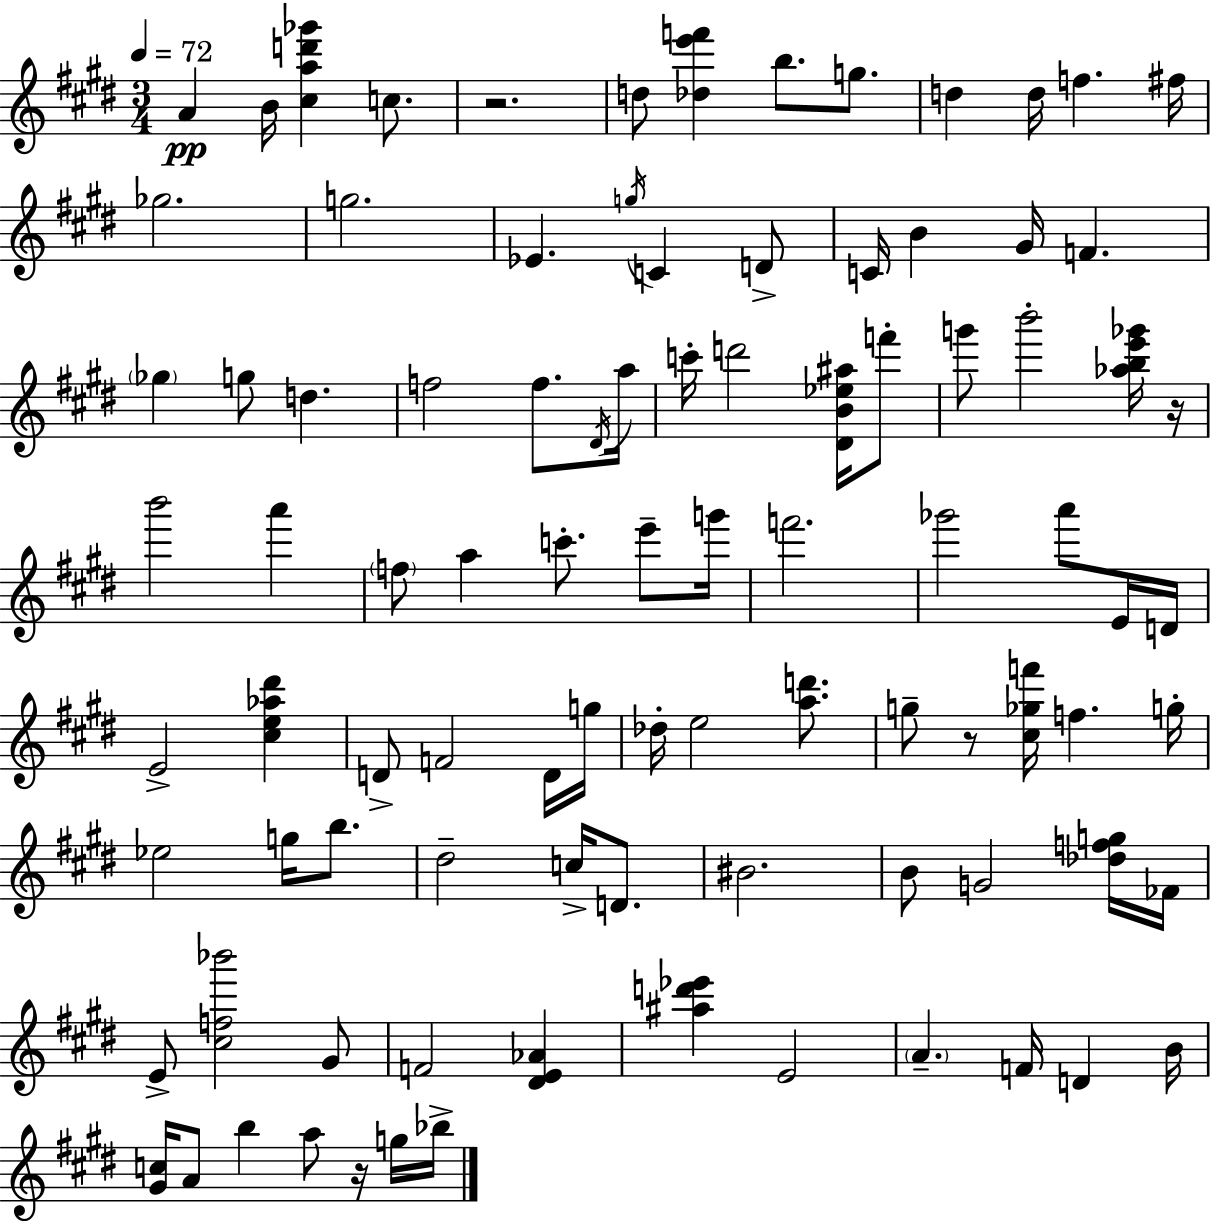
A4/q B4/s [C#5,A5,D6,Gb6]/q C5/e. R/h. D5/e [Db5,E6,F6]/q B5/e. G5/e. D5/q D5/s F5/q. F#5/s Gb5/h. G5/h. Eb4/q. {G5/s} C4/q D4/e C4/s B4/q G#4/s F4/q. Gb5/q G5/e D5/q. F5/h F5/e. {D#4/s} A5/s C6/s D6/h [D#4,B4,Eb5,A#5]/s F6/e G6/e B6/h [Ab5,B5,E6,Gb6]/s R/s B6/h A6/q F5/e A5/q C6/e. E6/e G6/s F6/h. Gb6/h A6/e E4/s D4/s E4/h [C#5,E5,Ab5,D#6]/q D4/e F4/h D4/s G5/s Db5/s E5/h [A5,D6]/e. G5/e R/e [C#5,Gb5,F6]/s F5/q. G5/s Eb5/h G5/s B5/e. D#5/h C5/s D4/e. B#4/h. B4/e G4/h [Db5,F5,G5]/s Fb4/s E4/e [C#5,F5,Bb6]/h G#4/e F4/h [D#4,E4,Ab4]/q [A#5,D6,Eb6]/q E4/h A4/q. F4/s D4/q B4/s [G#4,C5]/s A4/e B5/q A5/e R/s G5/s Bb5/s